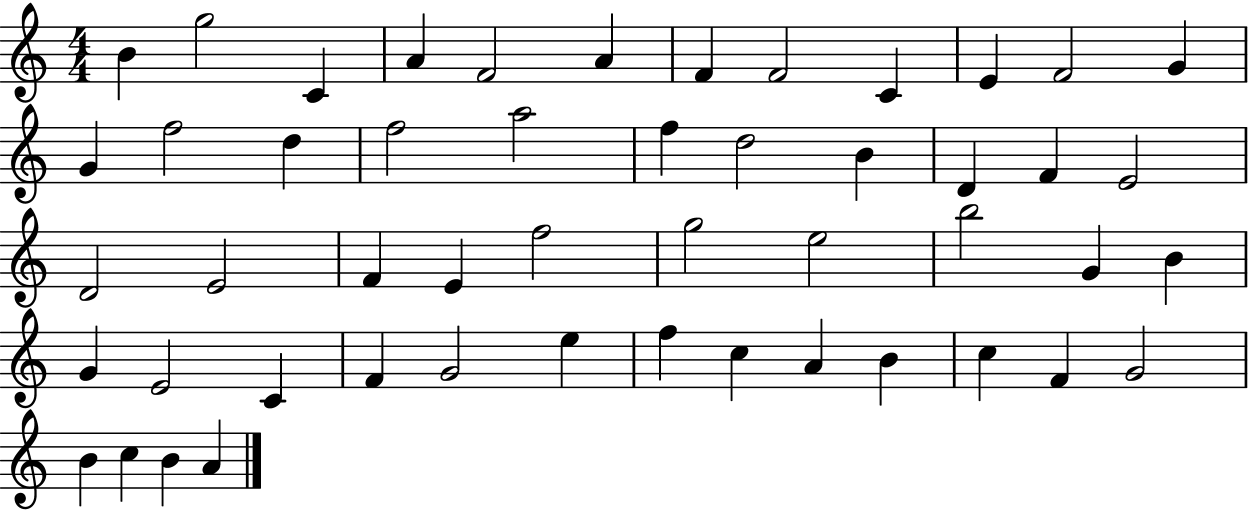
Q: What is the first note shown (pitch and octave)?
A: B4